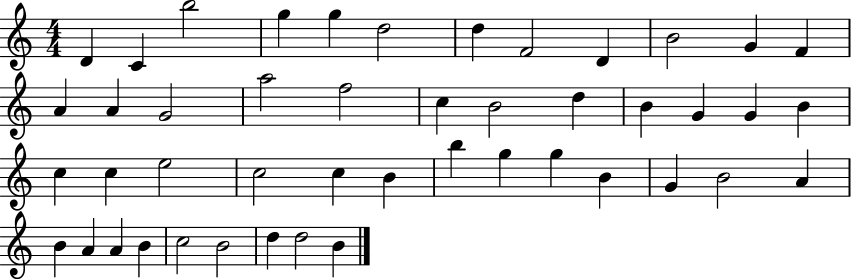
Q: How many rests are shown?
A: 0